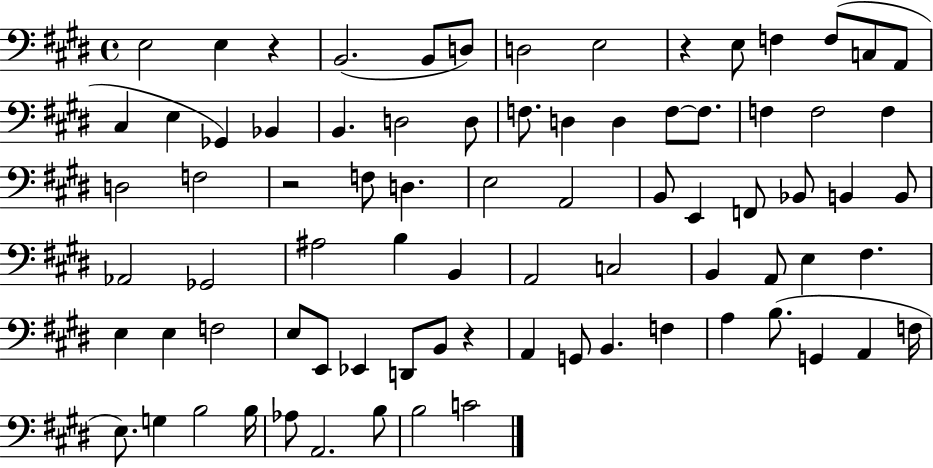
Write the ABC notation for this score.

X:1
T:
M:C
L:1/8
K:E clef=bass
E,4 E,2 z2 | (B,,6 B,, =D,) | =D,4 E,4 | z2 E, =F,2 (=F, =C, A,, |
C,2 E,2 _G,,2) _B,,2 | B,,3 =D,4 =D, | =F,3/2 =D,2 =D,2 =F,- =F,3/2 | =F,2 =F,4 =F,2 |
=D,4 =F,4 | z4 =F, =D,3 | E,4 A,,4 | B,, E,,2 =F,, _B,, =B,,2 =B,, |
_A,,4 _G,,4 | ^A,4 B,2 B,,2 | A,,4 =C,4 | B,,2 A,, E,2 F,3 |
E,2 E,2 =F,4 | E, E,, _E,,2 =D,, B,, z2 | A,,2 =G,, B,,3 =F,2 | A,2 (B,3/2 =G,,2 A,,2 =F,/2 |
E,3/2) =G,2 B,4 B,/2 | _A, =A,,6 B, | B,4 =C4 |]